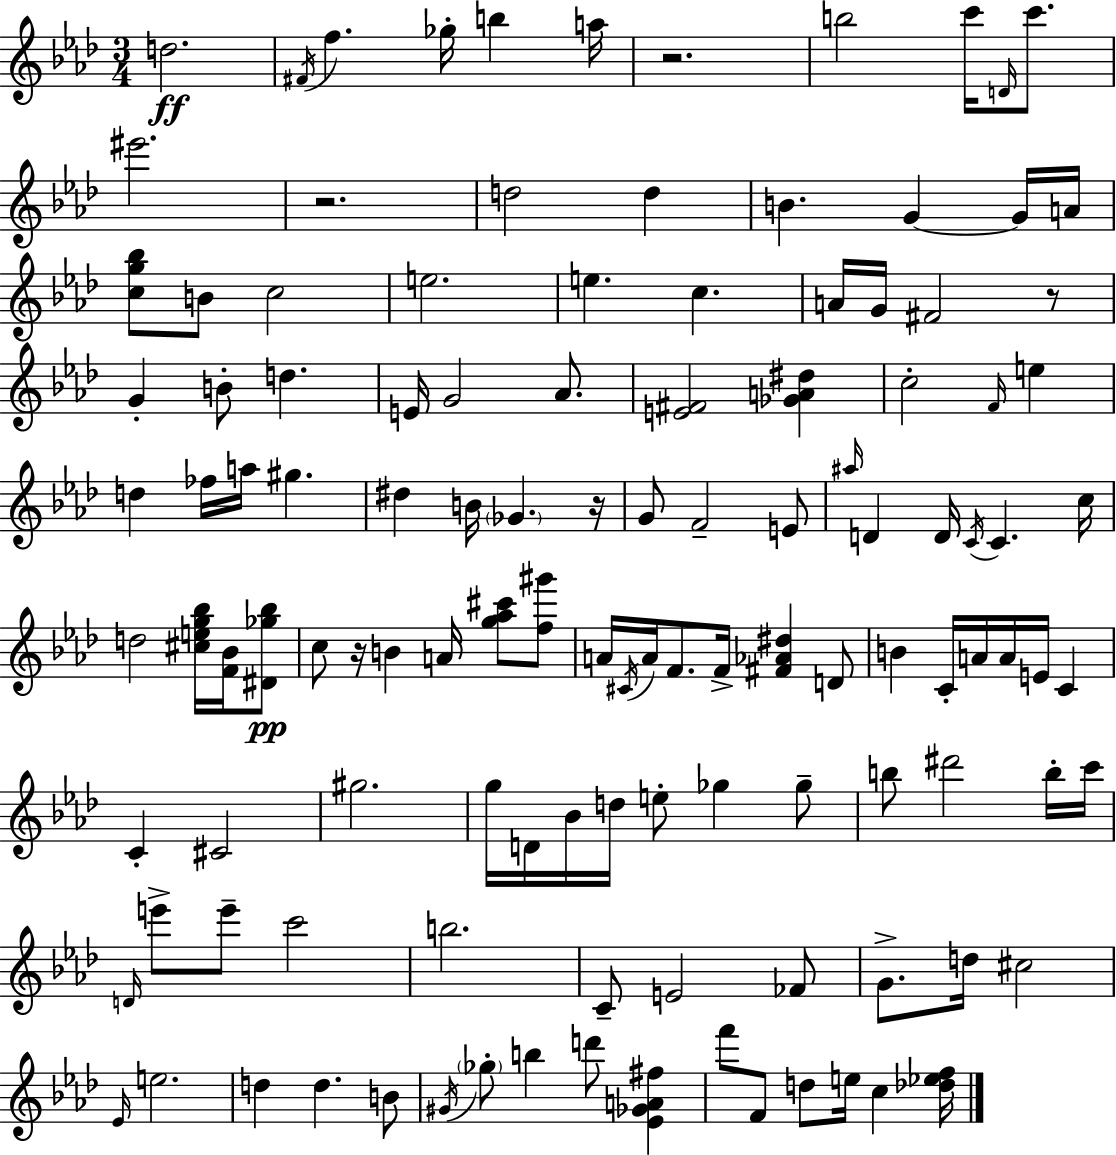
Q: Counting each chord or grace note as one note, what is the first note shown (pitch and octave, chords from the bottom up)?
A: D5